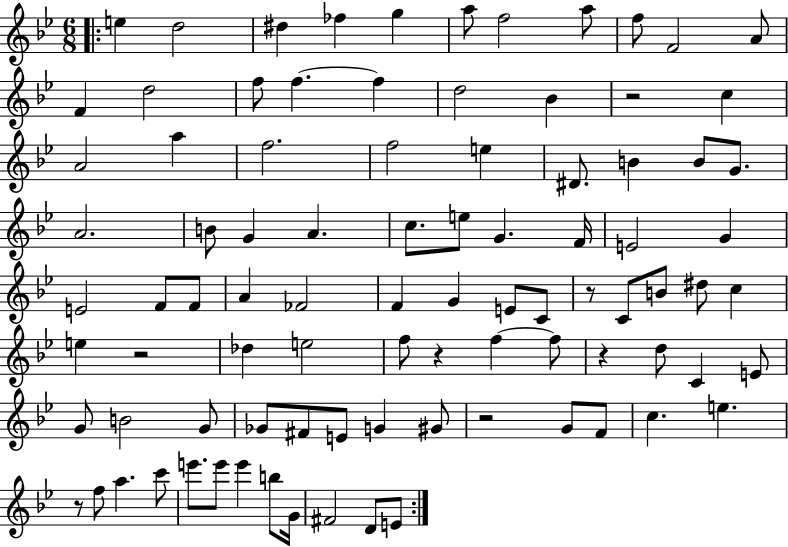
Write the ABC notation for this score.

X:1
T:
M:6/8
L:1/8
K:Bb
|: =e2 d4 | ^d2 _f2 g2 | a f4 a | f F4 A |
F2 d4 | f f3- f2 | d4 B2 | z4 c2 |
A4 a2 | f6 | f4 =e2 | ^D3/2 =B2 =B G3/2 |
A6 | =B G2 A3 | c3/2 =e G3 F/2 | =E4 G2 |
=E4 F F | A2 _F4 | F2 G2 =E C | z C =B ^d c2 |
=e2 z4 | _d2 =e4 | f z2 f2- f | z2 d C2 =E |
G =B4 G | _G ^F =E =G2 ^G | z4 G F | c3 =e3 |
z f a3 c' | =e'3/2 =e' =e'2 =b G/2 | ^F4 D =E :|